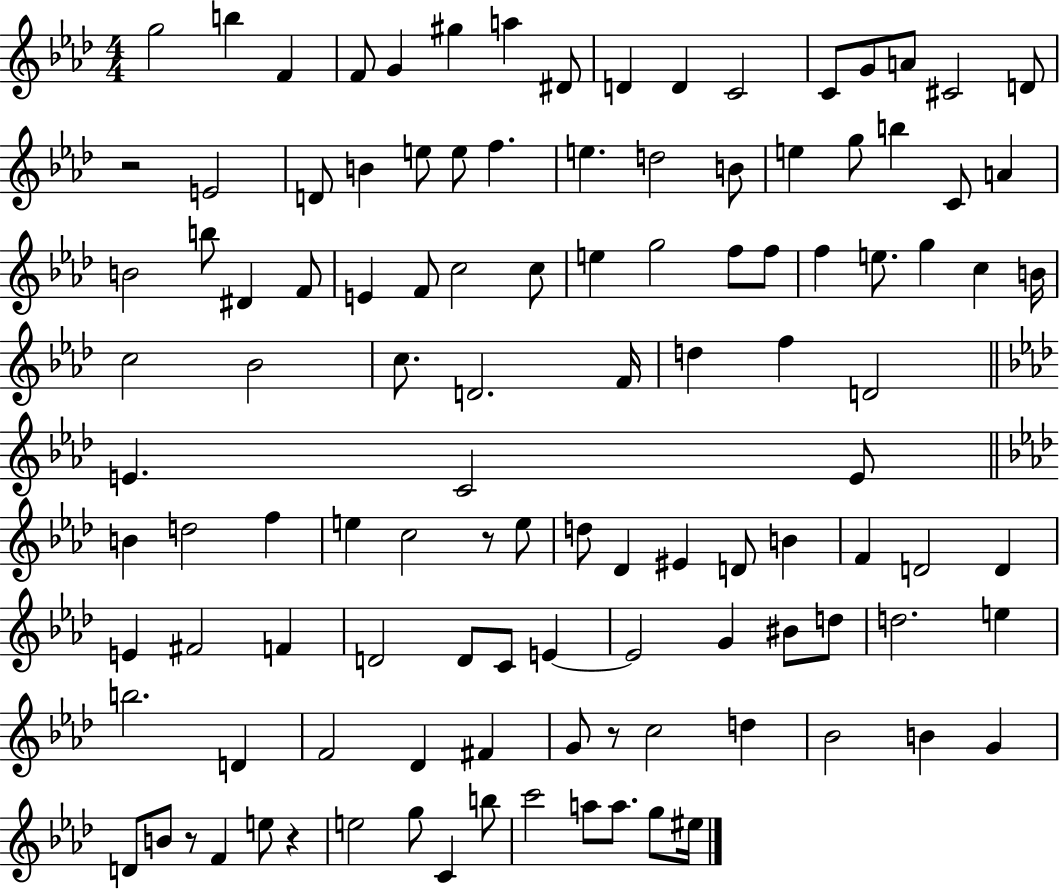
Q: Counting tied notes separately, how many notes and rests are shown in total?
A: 114